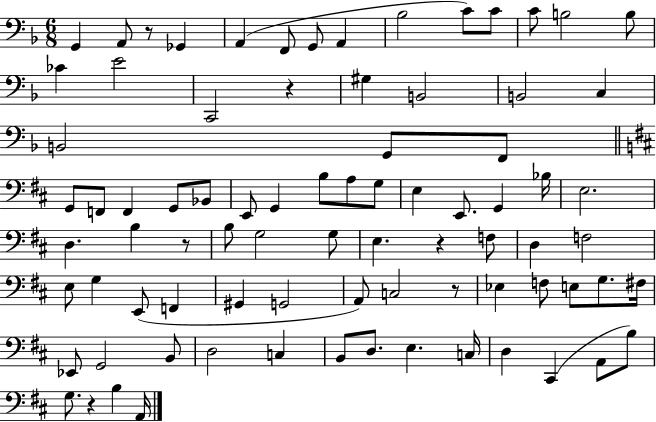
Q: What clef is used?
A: bass